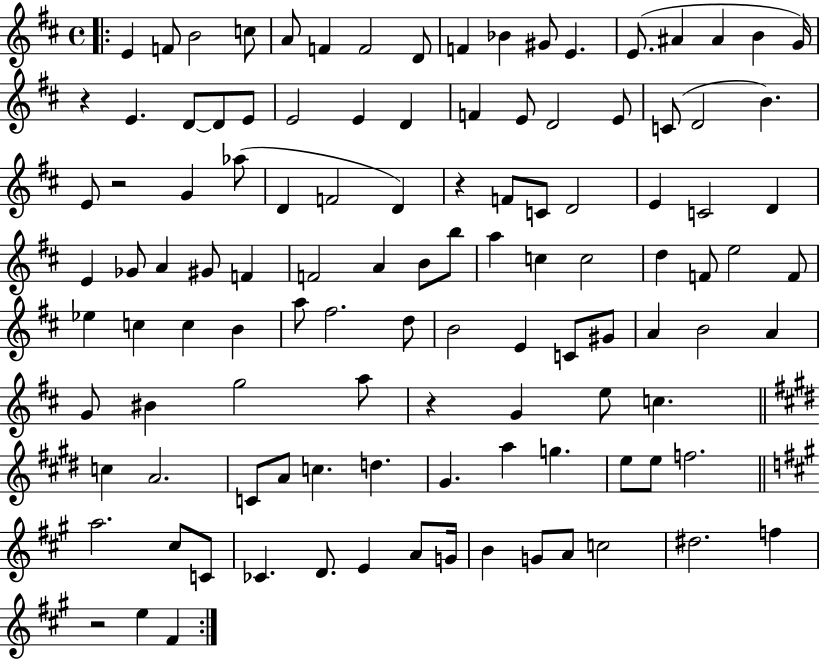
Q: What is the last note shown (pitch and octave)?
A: F#4